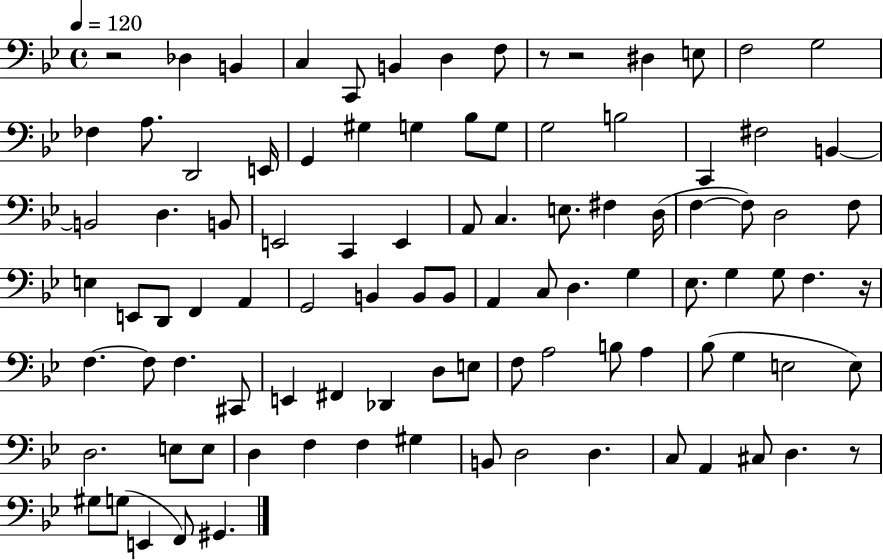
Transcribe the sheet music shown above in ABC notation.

X:1
T:
M:C
L:1/8
Q:1/4=120
K:Bb clef=bass
z4 _D,2 =B,,2 | C,2 C,, =B,,2 D,2 F, | z z4 ^D,2 =E, | F,4 G,4 |
_F,2 A,3/2 D,,4 =E,,/2 | G,,2 ^G,2 =G,2 B, =G, | G,4 =B,4 | C,,2 ^F,4 =B,,2- |
=B,,4 D,3 =B,, | =E,,4 C,,2 =E,,2 | A,, C,3 =E,3/2 ^F,2 (D,/2 | F,2- F,) D,4 F, |
=E,2 =E,, D,, F,,2 A,,2 | G,,4 =B,,2 =B,, =B,, | A,,2 C, D,3 G,2 | E,3/2 G,2 G, F,3 z/2 |
F,3- F, F,3 ^C,, | =E,,2 ^F,,2 _D,,2 =D, =E, | F, A,4 =B, A,2 | (B, G,2 =E,4 =E,) |
D,6 =E, =E, | D,2 F,2 F,2 ^G,2 | =B,, D,4 D,3 | C, A,,2 ^C, D,3 z |
^G, (=G, =E,,2 F,,) ^G,,3 |]